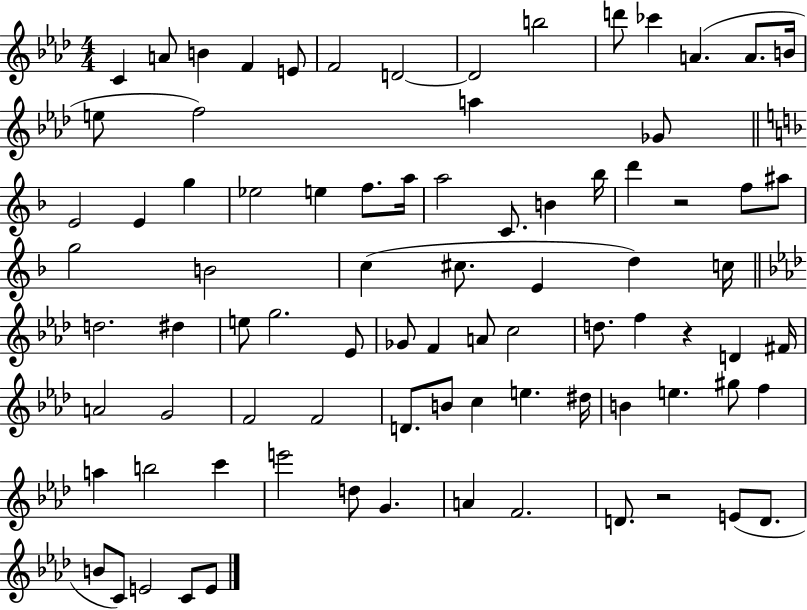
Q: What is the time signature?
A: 4/4